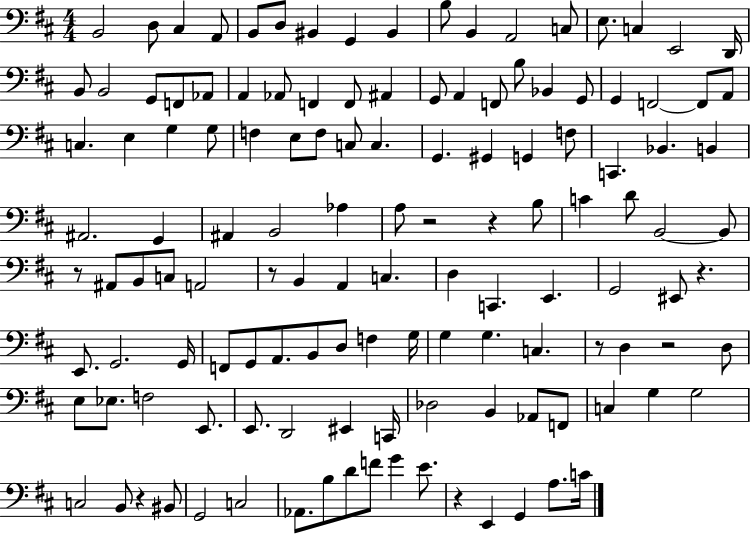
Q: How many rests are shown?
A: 9